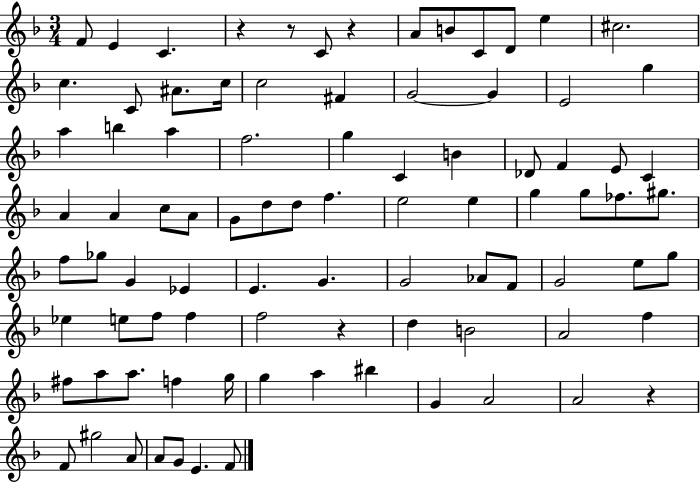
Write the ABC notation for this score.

X:1
T:
M:3/4
L:1/8
K:F
F E2 C3 | z2 z C z2 | A =B C D e2 | ^c6 |
c3 C ^A3/2 c/2 | c4 ^F2 | G4- G2 | E4 g2 |
a2 =b2 a2 | f6 | g2 C2 =B2 | _D F2 E C2 |
A2 A2 c A | G d d f3 | e4 e2 | g2 g _f3/2 ^g3/2 |
f _g =G2 _E2 | E3 G3 | G4 _A F | G4 e g |
_e2 =e f f2 | f4 z2 | d2 =B4 | A4 f2 |
^f a a3/2 =f2 g/2 | g2 a2 ^b2 | G2 A4 | A4 z2 |
F ^g4 A | A G E3 F |]